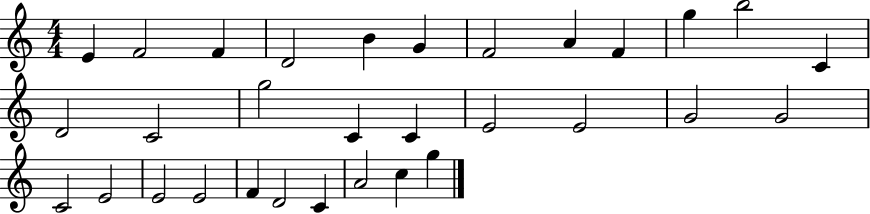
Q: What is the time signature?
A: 4/4